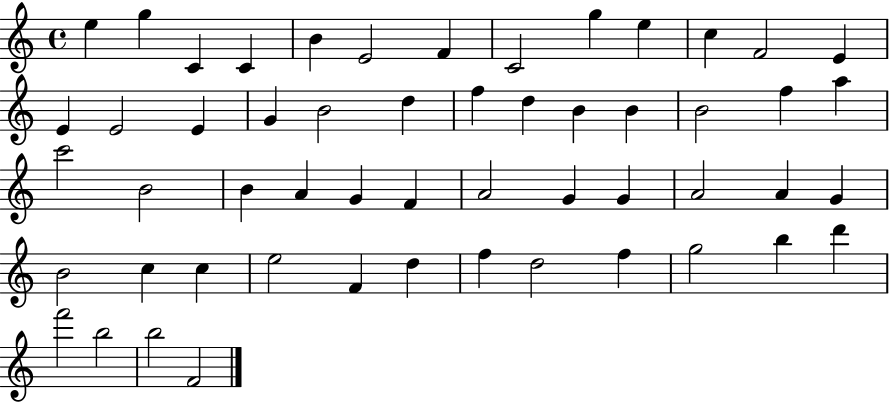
X:1
T:
M:C
L:1/8
K:C
e2 g2 C2 C2 | B2 E4 F2 | C4 g2 e2 | c2 F4 E2 |
E2 E4 E2 | G2 B4 d2 | f2 d2 B2 B2 | B4 f2 a2 |
c'4 B4 | B2 A2 G2 F2 | A4 G2 G2 | A4 A2 G2 |
B4 c2 c2 | e4 F2 d2 | f2 d4 f2 | g4 b2 d'2 |
f'4 b4 | b4 F4 |]